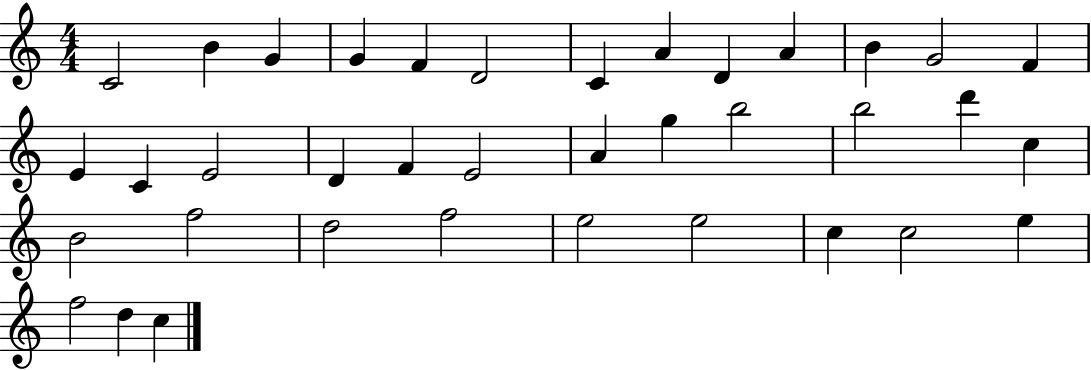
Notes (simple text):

C4/h B4/q G4/q G4/q F4/q D4/h C4/q A4/q D4/q A4/q B4/q G4/h F4/q E4/q C4/q E4/h D4/q F4/q E4/h A4/q G5/q B5/h B5/h D6/q C5/q B4/h F5/h D5/h F5/h E5/h E5/h C5/q C5/h E5/q F5/h D5/q C5/q